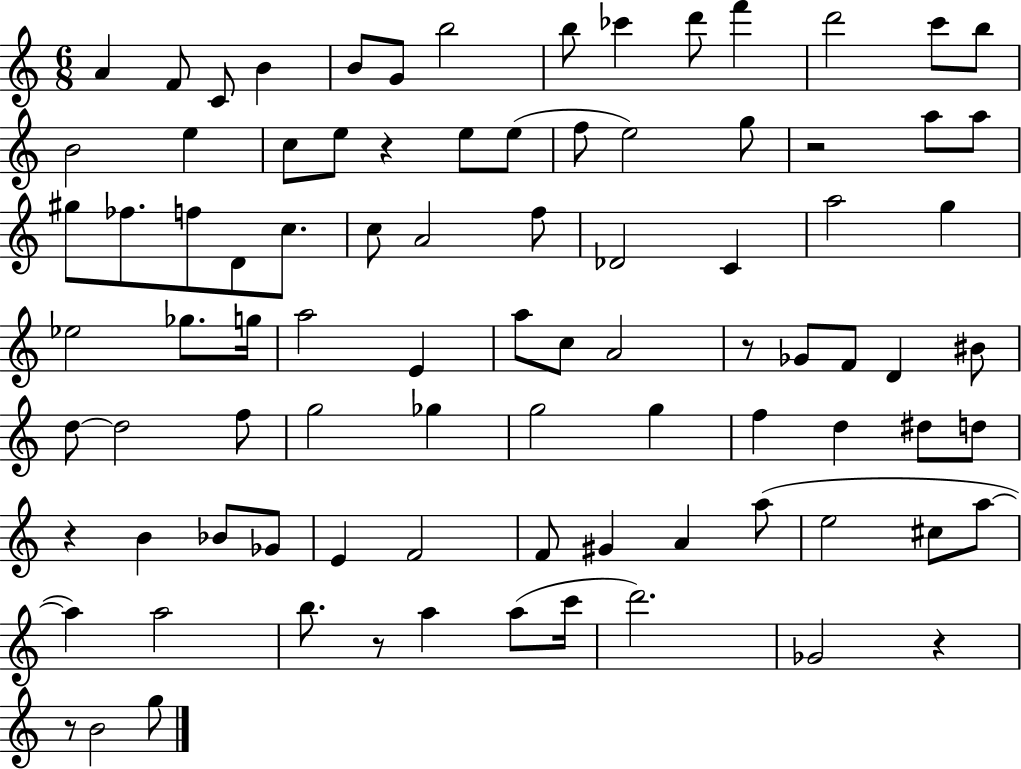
A4/q F4/e C4/e B4/q B4/e G4/e B5/h B5/e Cb6/q D6/e F6/q D6/h C6/e B5/e B4/h E5/q C5/e E5/e R/q E5/e E5/e F5/e E5/h G5/e R/h A5/e A5/e G#5/e Fb5/e. F5/e D4/e C5/e. C5/e A4/h F5/e Db4/h C4/q A5/h G5/q Eb5/h Gb5/e. G5/s A5/h E4/q A5/e C5/e A4/h R/e Gb4/e F4/e D4/q B#4/e D5/e D5/h F5/e G5/h Gb5/q G5/h G5/q F5/q D5/q D#5/e D5/e R/q B4/q Bb4/e Gb4/e E4/q F4/h F4/e G#4/q A4/q A5/e E5/h C#5/e A5/e A5/q A5/h B5/e. R/e A5/q A5/e C6/s D6/h. Gb4/h R/q R/e B4/h G5/e